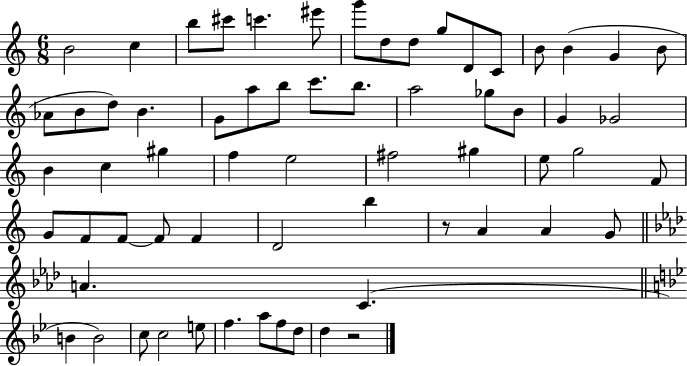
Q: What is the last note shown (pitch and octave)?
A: D5